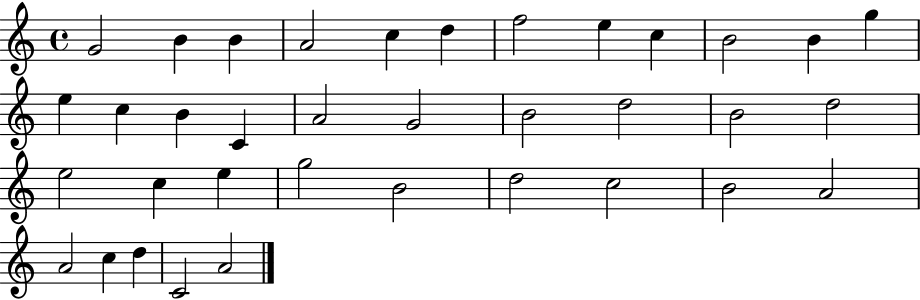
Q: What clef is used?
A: treble